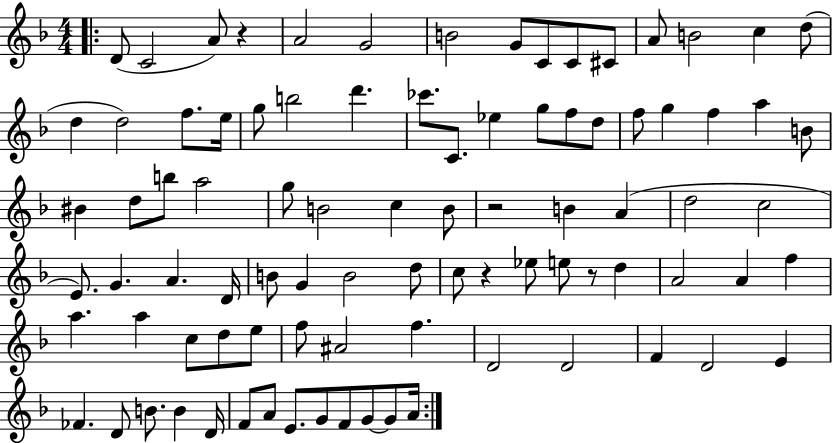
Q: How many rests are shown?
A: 4